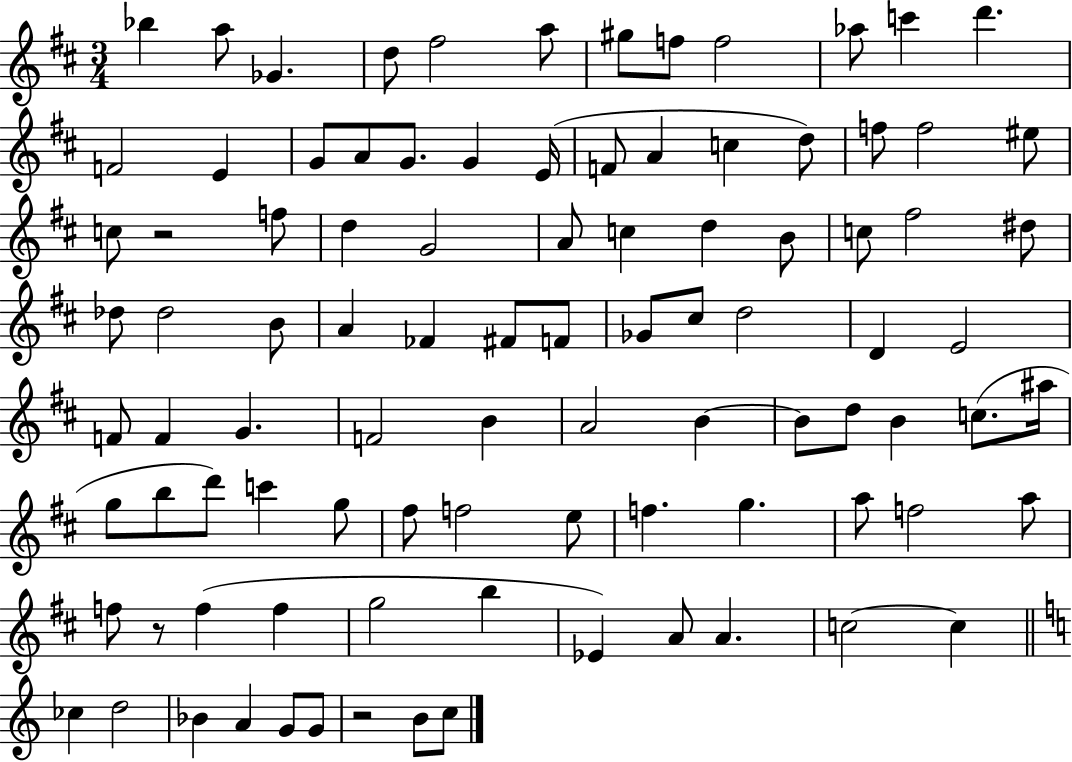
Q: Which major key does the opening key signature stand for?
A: D major